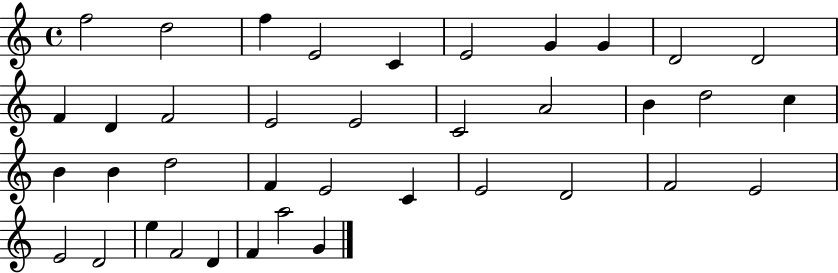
X:1
T:
M:C
L:1/8
K:C
f4 d4 | f2 E4 C2 | E4 G2 G2 | D4 D4 |
F2 D2 F4 | E4 E4 | C4 A4 | B2 d4 c2 |
B2 B2 d4 | F2 E4 C2 | E4 D4 | F4 E4 |
E4 D4 | e2 F4 D2 | F2 a4 G2 |]